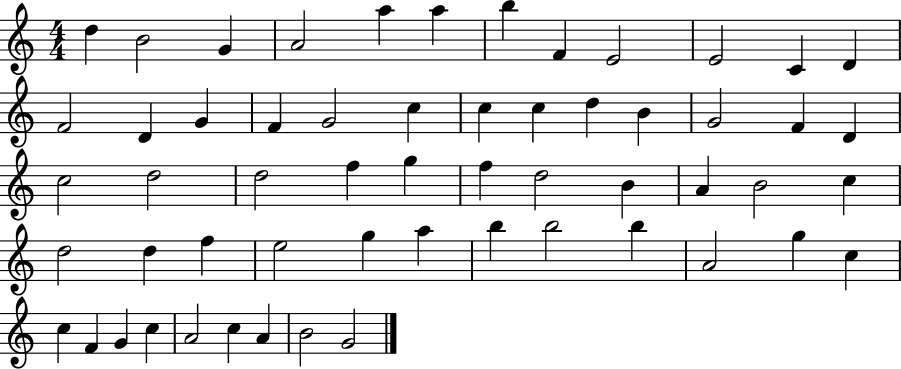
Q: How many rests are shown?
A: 0